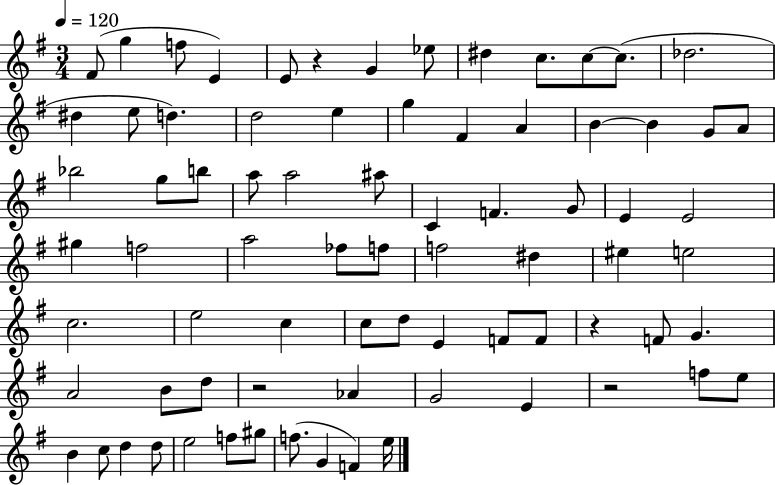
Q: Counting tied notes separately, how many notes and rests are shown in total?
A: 77